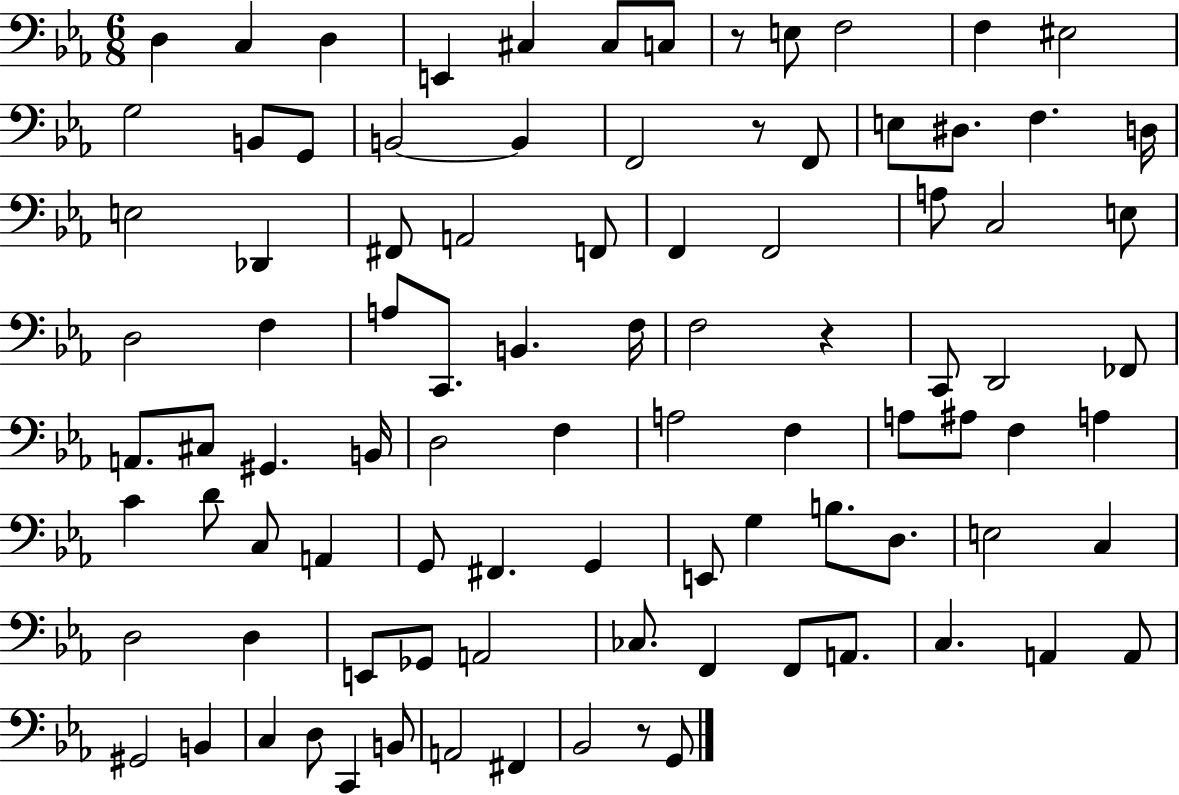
X:1
T:
M:6/8
L:1/8
K:Eb clef=bass
D,2 C,2 D,2 | =E,,2 ^C,2 ^C, =C, | z =E, F,4 | F,2 ^E,4 |
G,4 =B,, G,, | =B,,4- =B,,2 | F,,4 z F,, | =E, ^D,3/2 F,3 =D,/2 |
=E,4 _D,,2 | ^F,, =A,,4 =F,, | F,,2 F,,4 | =A, C,4 =E, |
D,4 F,2 | =A, C,,3/2 =B,,3 F,/2 | F,4 z2 | C,, D,,4 _F,, |
=A,,3/2 ^C, ^G,,3 =B,,/2 | D,4 F,2 | =A,4 F,2 | =A, ^A, F,2 =A,2 |
C2 D C, =A,,2 | G,, ^F,,3 G,,2 | =E,, G,2 =B,3/2 D,3/2 | =E,4 C,2 |
D,4 D,2 | =E,, _G,, =A,,4 | _C,3/2 F,,2 F,, =A,,3/2 | C,3 =A,,2 =A,, |
^G,,4 =B,,2 | C,2 D, C,,2 =B,, | =A,,4 ^F,,2 | B,,4 z G,, |]